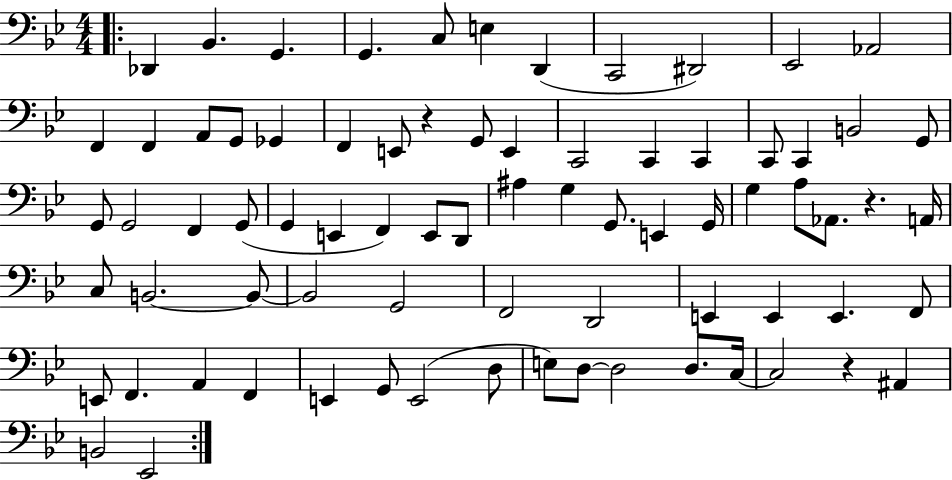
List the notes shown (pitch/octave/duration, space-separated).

Db2/q Bb2/q. G2/q. G2/q. C3/e E3/q D2/q C2/h D#2/h Eb2/h Ab2/h F2/q F2/q A2/e G2/e Gb2/q F2/q E2/e R/q G2/e E2/q C2/h C2/q C2/q C2/e C2/q B2/h G2/e G2/e G2/h F2/q G2/e G2/q E2/q F2/q E2/e D2/e A#3/q G3/q G2/e. E2/q G2/s G3/q A3/e Ab2/e. R/q. A2/s C3/e B2/h. B2/e B2/h G2/h F2/h D2/h E2/q E2/q E2/q. F2/e E2/e F2/q. A2/q F2/q E2/q G2/e E2/h D3/e E3/e D3/e D3/h D3/e. C3/s C3/h R/q A#2/q B2/h Eb2/h